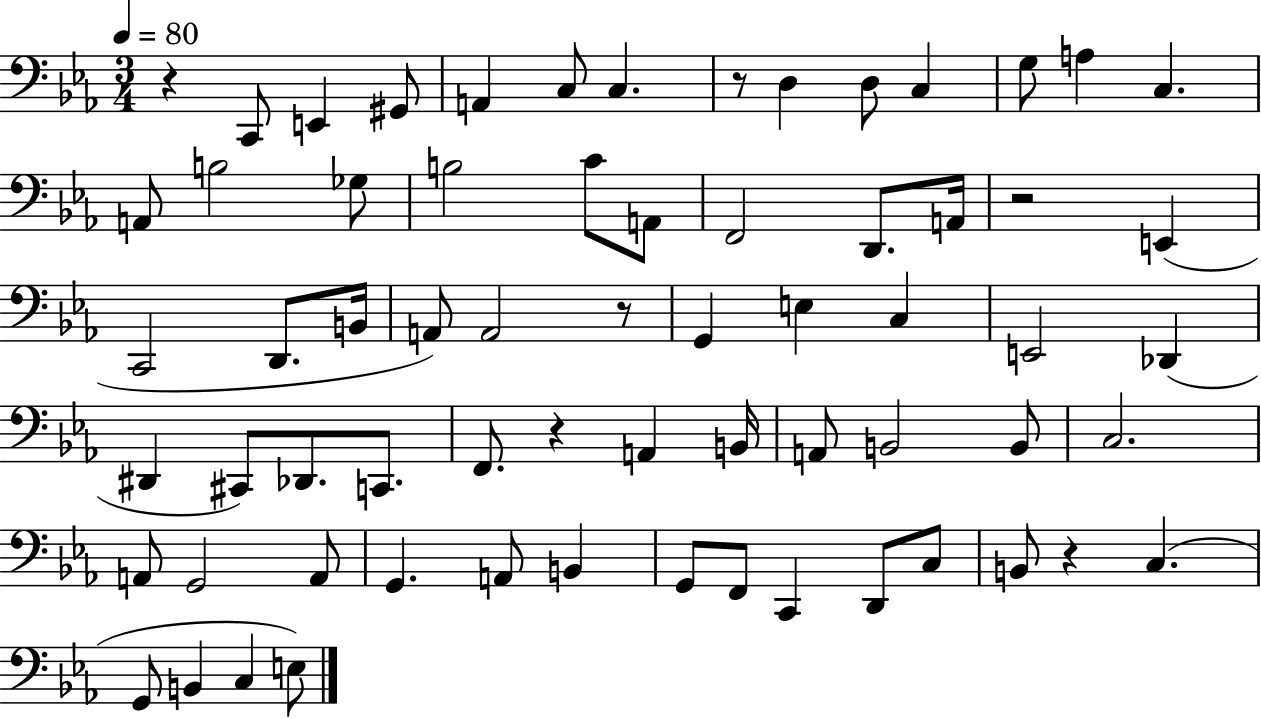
X:1
T:
M:3/4
L:1/8
Q:1/4=80
K:Eb clef=bass
z2 C,, =E,,2 ^G,, | =A,,2 C, C,3 | z D,2 D, C,2 | G, =A,2 C,3 |
=A,, =B,4 _G, | =B,4 C =A,, | F,,4 D,,3/2 =A,,/2 | z4 (=E,,2 |
C,,4 D,,3/2 =B,,/2 | =A,,) =A,,4 z | G,,2 =E,2 C,2 | =E,,4 (_D,,2 |
^D,,2 ^C,,) _D,,3/2 =C,,3/2 | F,,3/2 z2 =A,,2 =B,,/2 | =A,, =B,,4 =B,, | C,6 |
=A,, G,,4 =A,, | G,,3 =A,, =B,,2 | G,, F,, C,,2 D,, C, | =B,, z2 (C,3 |
G,, =B,,2 C,2 =E,) |]